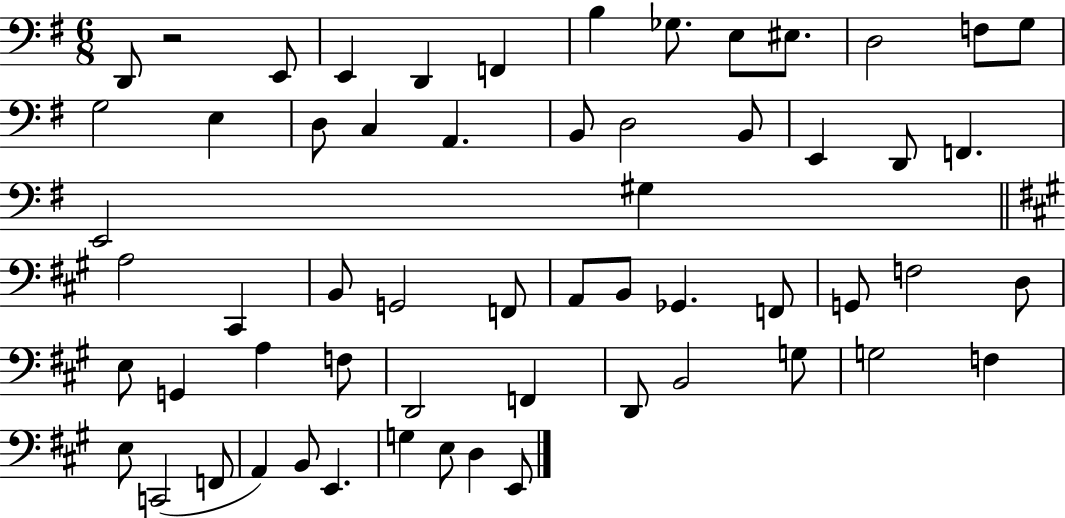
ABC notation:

X:1
T:
M:6/8
L:1/8
K:G clef=bass
D,, z4 E,, | E,,2 D,,2 =F,,2 | B,2 _G,3/2 E, ^E,3/2 | D,4 =F, G, |
G,4 E,2 | D, C,2 A,,3 | B,, D,4 B,, | E,,2 D,, =F,,3 |
E,,4 ^G,2 ||
K:A clef=bass
A,4 C,,2 | B,, =G,,4 =F,, | A,, B,, _G,,3 =F,, | =G,, =F,4 D, |
E, =G,,2 A,2 =F, | D,,4 =F,,2 | D,, B,,4 =G, | =G,4 =F,2 |
E, (=C,,4 =F,, | A,,2) B,, E,,3 | =G,2 E, D,2 E,, |]